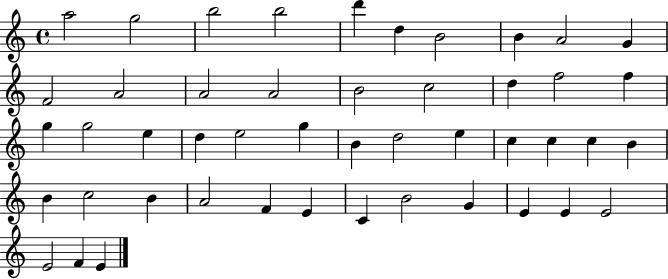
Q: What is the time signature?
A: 4/4